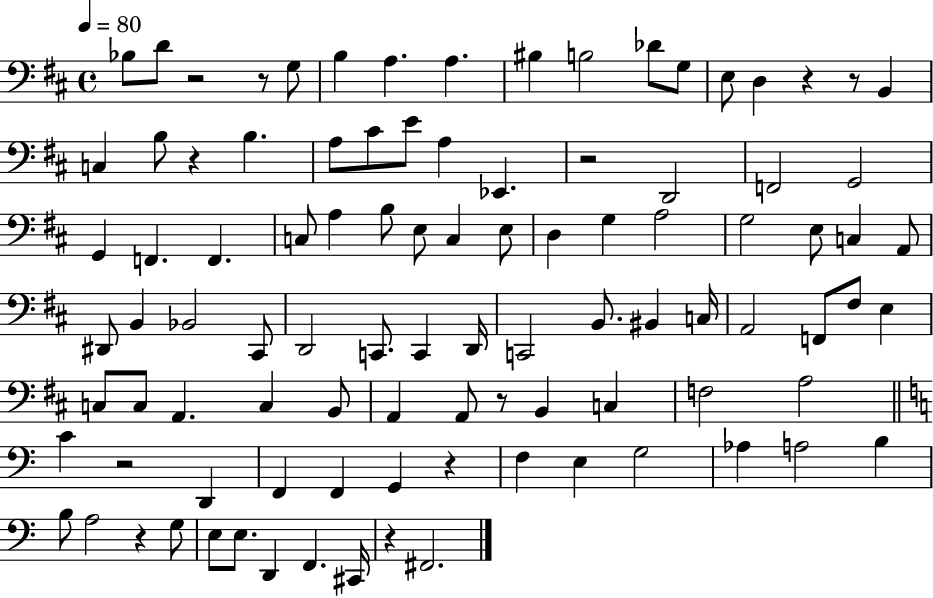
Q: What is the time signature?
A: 4/4